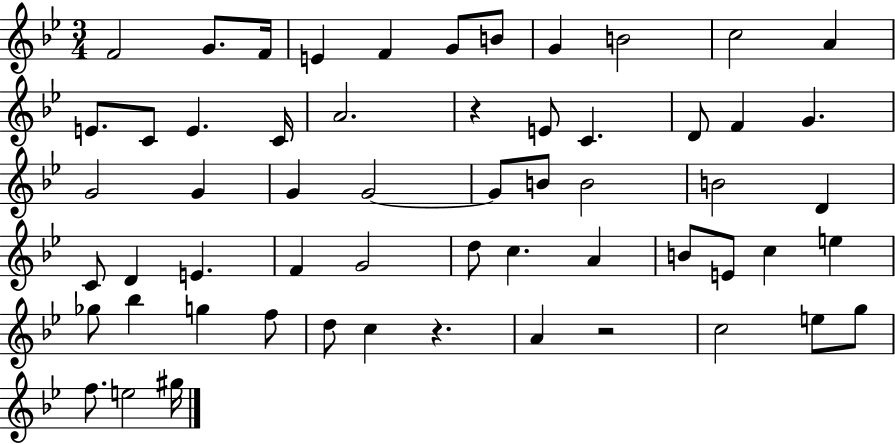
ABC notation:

X:1
T:
M:3/4
L:1/8
K:Bb
F4 G3/2 F/2 | =E2 F2 G =B | G2 =B4 | c4 A2 |
=E3/2 C =E3 C/2 | A6 | z2 =E C3 | D F2 G3 |
G4 G2 | G2 G4- | G =B =B4 | =B4 D2 |
C D2 =E3 | F2 G4 | d c3 A2 | =B =E c2 =e2 |
_g b2 =g2 f | d c2 z3 | A2 z4 | c4 =e g |
f3/2 =e4 ^g/2 |]